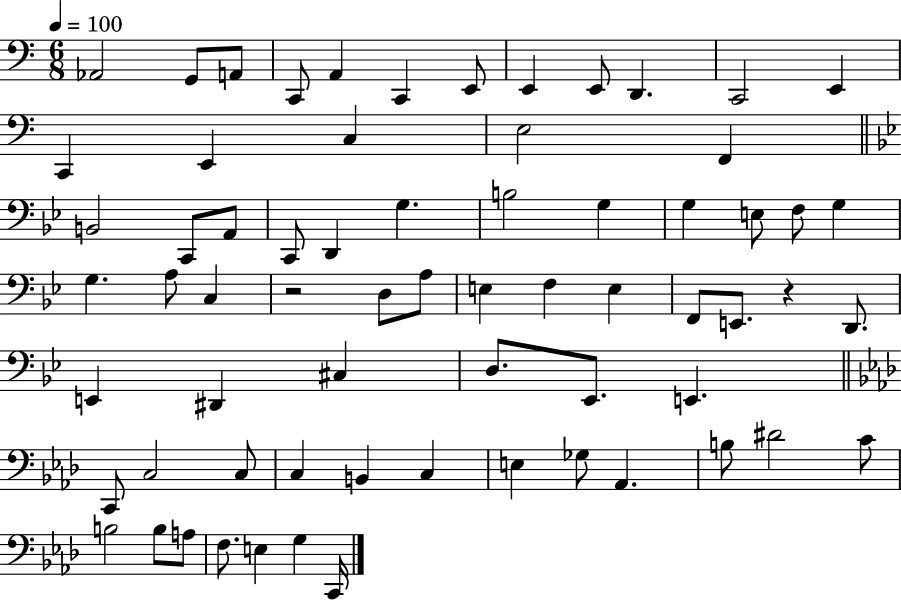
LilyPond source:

{
  \clef bass
  \numericTimeSignature
  \time 6/8
  \key c \major
  \tempo 4 = 100
  aes,2 g,8 a,8 | c,8 a,4 c,4 e,8 | e,4 e,8 d,4. | c,2 e,4 | \break c,4 e,4 c4 | e2 f,4 | \bar "||" \break \key bes \major b,2 c,8 a,8 | c,8 d,4 g4. | b2 g4 | g4 e8 f8 g4 | \break g4. a8 c4 | r2 d8 a8 | e4 f4 e4 | f,8 e,8. r4 d,8. | \break e,4 dis,4 cis4 | d8. ees,8. e,4. | \bar "||" \break \key aes \major c,8 c2 c8 | c4 b,4 c4 | e4 ges8 aes,4. | b8 dis'2 c'8 | \break b2 b8 a8 | f8. e4 g4 c,16 | \bar "|."
}